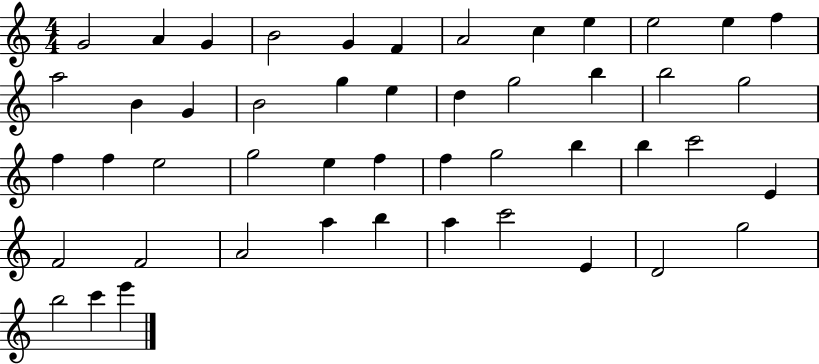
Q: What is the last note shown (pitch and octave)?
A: E6